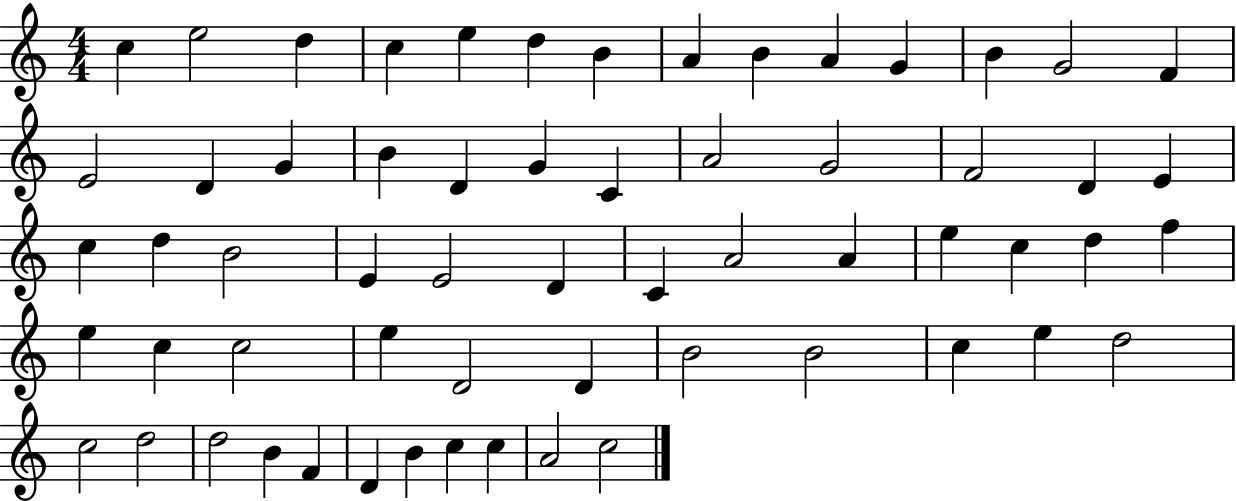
{
  \clef treble
  \numericTimeSignature
  \time 4/4
  \key c \major
  c''4 e''2 d''4 | c''4 e''4 d''4 b'4 | a'4 b'4 a'4 g'4 | b'4 g'2 f'4 | \break e'2 d'4 g'4 | b'4 d'4 g'4 c'4 | a'2 g'2 | f'2 d'4 e'4 | \break c''4 d''4 b'2 | e'4 e'2 d'4 | c'4 a'2 a'4 | e''4 c''4 d''4 f''4 | \break e''4 c''4 c''2 | e''4 d'2 d'4 | b'2 b'2 | c''4 e''4 d''2 | \break c''2 d''2 | d''2 b'4 f'4 | d'4 b'4 c''4 c''4 | a'2 c''2 | \break \bar "|."
}